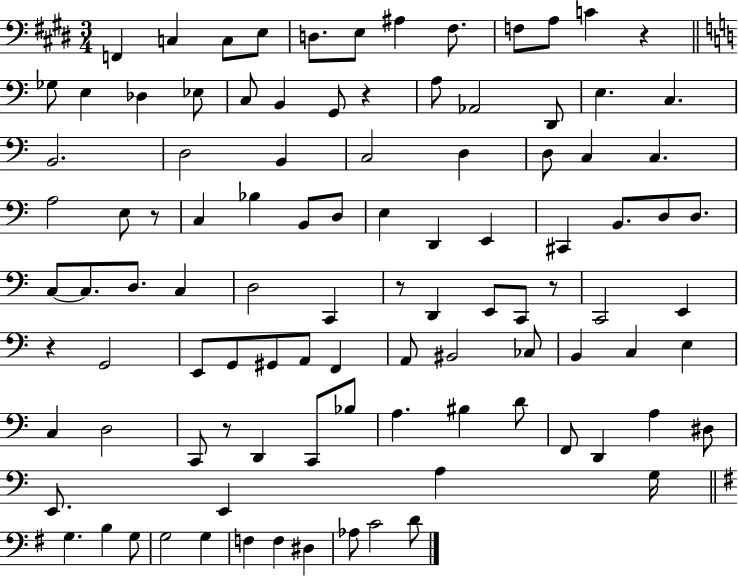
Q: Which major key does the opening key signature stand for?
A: E major